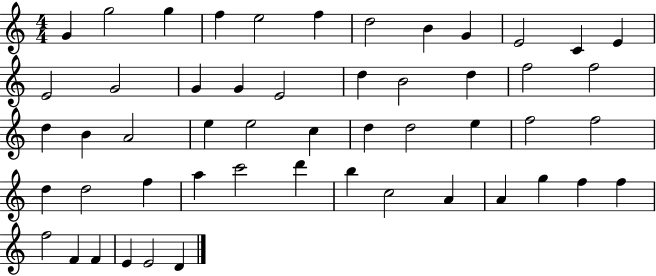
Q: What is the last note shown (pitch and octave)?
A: D4